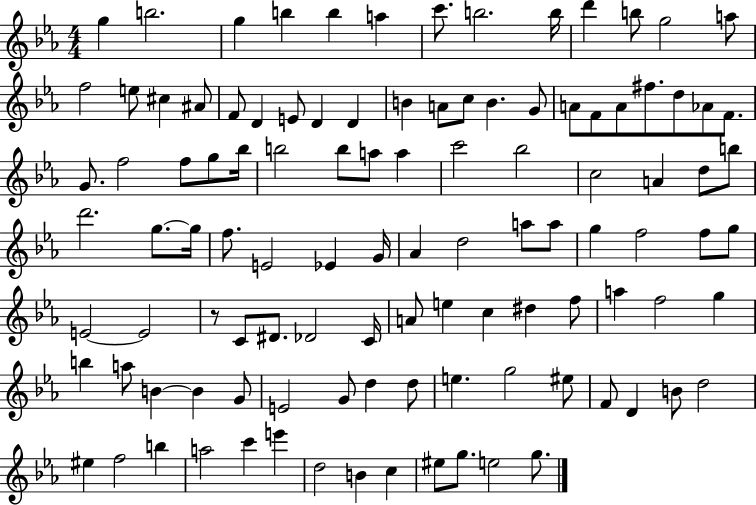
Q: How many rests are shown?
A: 1